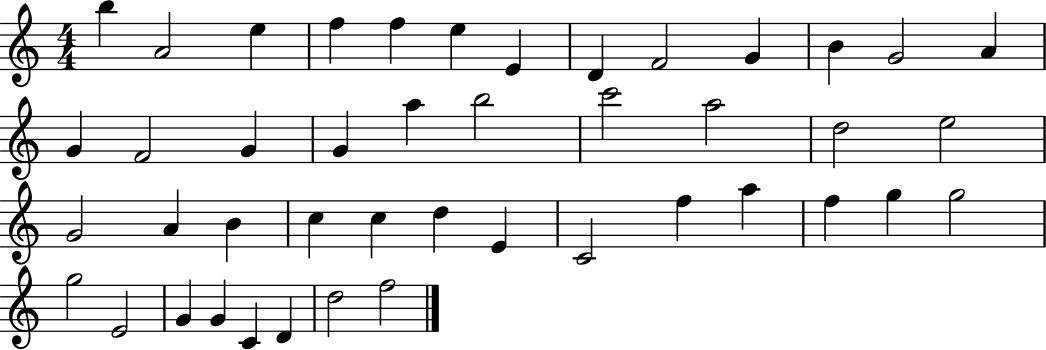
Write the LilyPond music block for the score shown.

{
  \clef treble
  \numericTimeSignature
  \time 4/4
  \key c \major
  b''4 a'2 e''4 | f''4 f''4 e''4 e'4 | d'4 f'2 g'4 | b'4 g'2 a'4 | \break g'4 f'2 g'4 | g'4 a''4 b''2 | c'''2 a''2 | d''2 e''2 | \break g'2 a'4 b'4 | c''4 c''4 d''4 e'4 | c'2 f''4 a''4 | f''4 g''4 g''2 | \break g''2 e'2 | g'4 g'4 c'4 d'4 | d''2 f''2 | \bar "|."
}